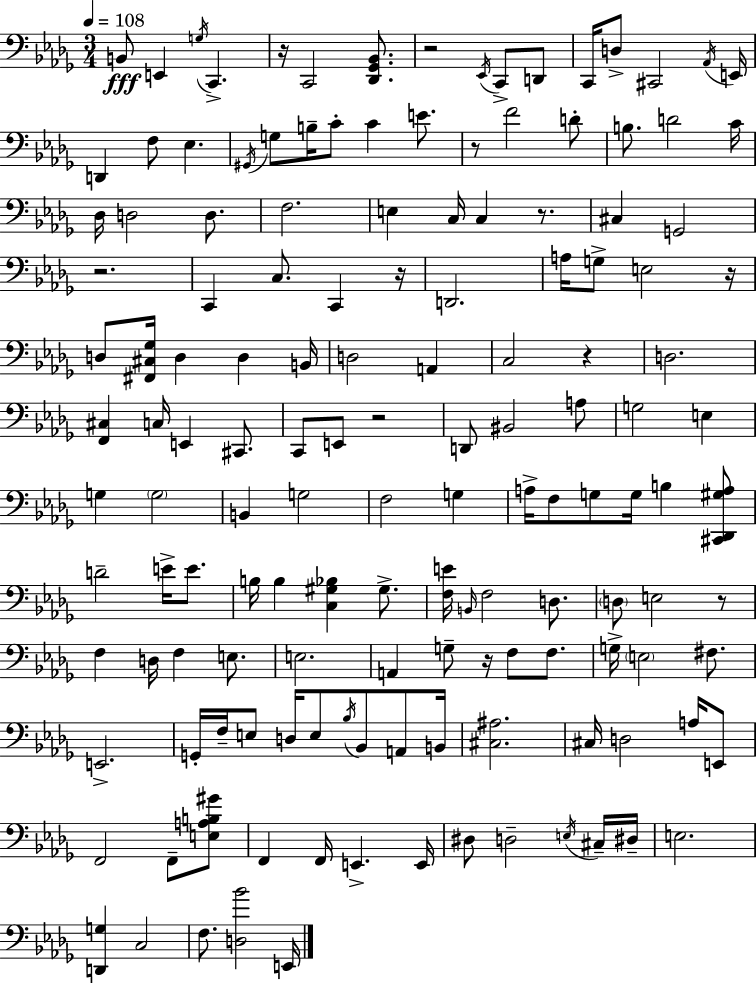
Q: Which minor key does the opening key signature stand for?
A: Bb minor